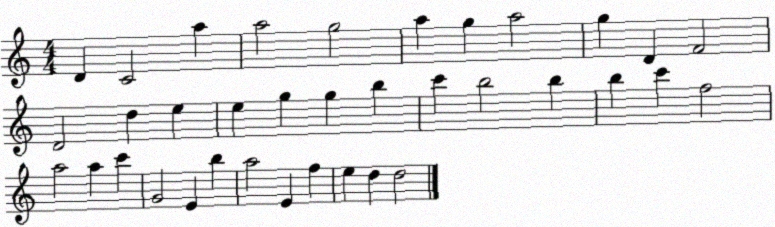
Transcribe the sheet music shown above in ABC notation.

X:1
T:
M:4/4
L:1/8
K:C
D2 C4 a2 | a4 g4 | a2 g2 a4 | g2 D2 F4 |
D4 d2 e2 | e2 g2 g2 b2 | c'2 b4 b2 | b2 c'2 f4 |
a4 a2 c'2 | G4 E2 b2 | a4 E2 f2 | e2 d2 d4 |]